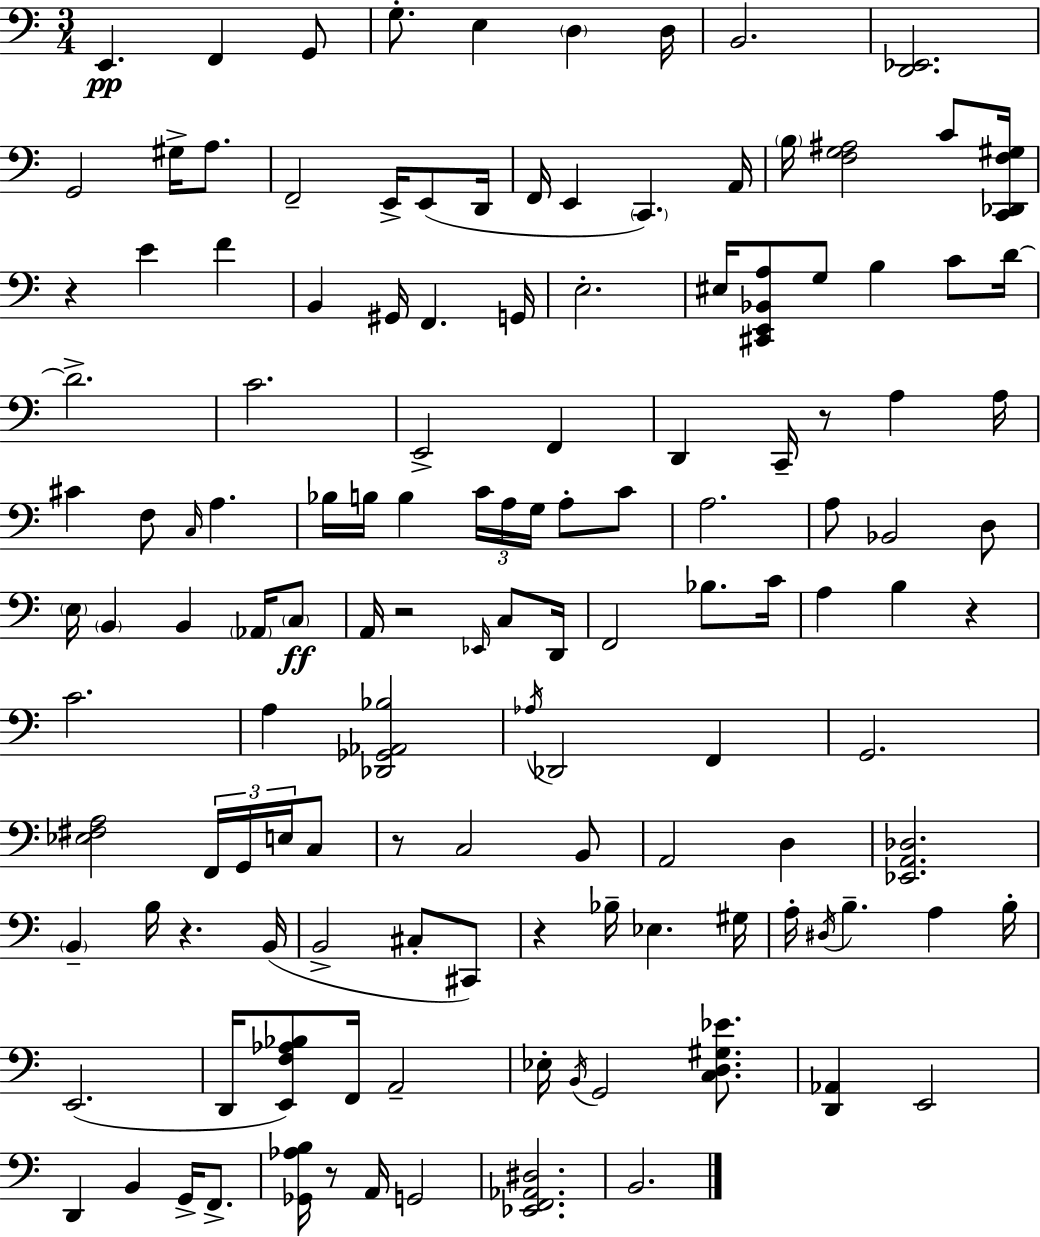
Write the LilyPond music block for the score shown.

{
  \clef bass
  \numericTimeSignature
  \time 3/4
  \key a \minor
  e,4.\pp f,4 g,8 | g8.-. e4 \parenthesize d4 d16 | b,2. | <d, ees,>2. | \break g,2 gis16-> a8. | f,2-- e,16-> e,8( d,16 | f,16 e,4 \parenthesize c,4.) a,16 | \parenthesize b16 <f g ais>2 c'8 <c, des, f gis>16 | \break r4 e'4 f'4 | b,4 gis,16 f,4. g,16 | e2.-. | eis16 <cis, e, bes, a>8 g8 b4 c'8 d'16~ | \break d'2.-> | c'2. | e,2-> f,4 | d,4 c,16-- r8 a4 a16 | \break cis'4 f8 \grace { c16 } a4. | bes16 b16 b4 \tuplet 3/2 { c'16 a16 g16 } a8-. c'8 | a2. | a8 bes,2 d8 | \break \parenthesize e16 \parenthesize b,4 b,4 \parenthesize aes,16 \parenthesize c8\ff | a,16 r2 \grace { ees,16 } c8 d,16 | f,2 bes8. c'16 | a4 b4 r4 | \break c'2. | a4 <des, ges, aes, bes>2 | \acciaccatura { aes16 } des,2 f,4 | g,2. | \break <ees fis a>2 \tuplet 3/2 { f,16 g,16 e16 } c8 | r8 c2 b,8 | a,2 d4 | <ees, a, des>2. | \break \parenthesize b,4-- b16 r4. b,16( | b,2-> cis8-. cis,8) | r4 bes16-- ees4. gis16 | a16-. \acciaccatura { dis16 } b4.-- a4 b16-. | \break e,2.( | d,16 <e, f aes bes>8) f,16 a,2-- | ees16-. \acciaccatura { b,16 } g,2 <c d gis ees'>8. | <d, aes,>4 e,2 | \break d,4 b,4 g,16-> f,8.-> | <ges, aes b>16 r8 a,16 g,2 | <ees, f, aes, dis>2. | b,2. | \break \bar "|."
}